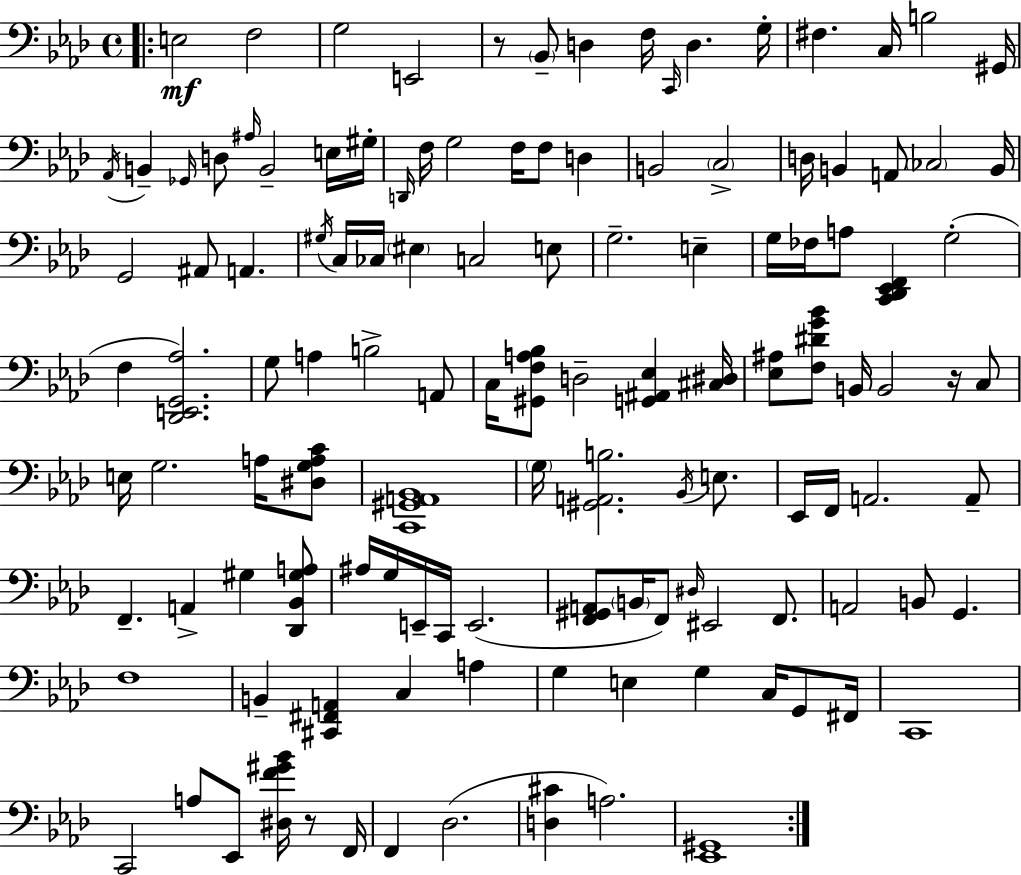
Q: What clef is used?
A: bass